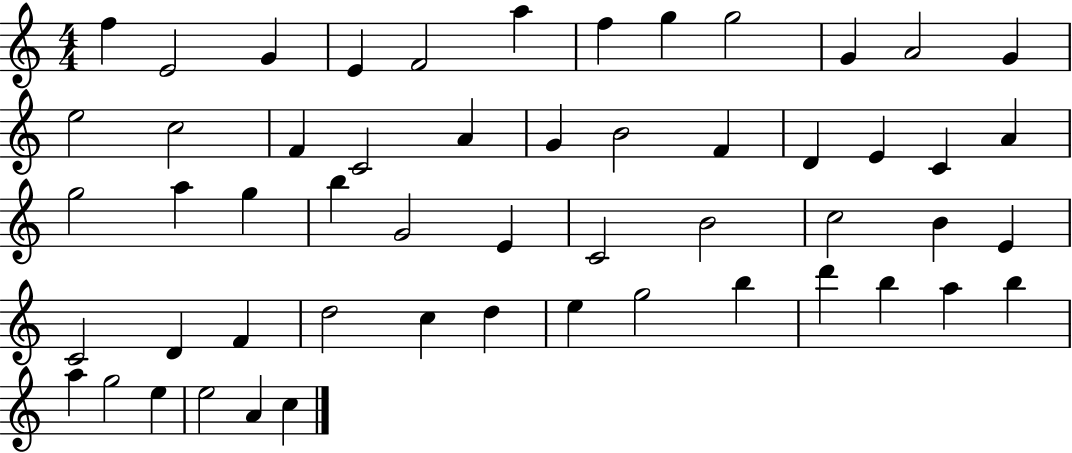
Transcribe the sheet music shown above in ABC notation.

X:1
T:
M:4/4
L:1/8
K:C
f2 E4 G2 | E2 F4 a2 | f2 g2 g4 | G2 A4 G2 |
e4 c4 | F2 C4 A2 | G2 B4 F2 | D2 E2 C2 A2 |
g4 a2 g2 | b2 G4 E2 | C4 B4 | c4 B2 E2 |
C4 D2 F2 | d4 c2 d2 | e2 g4 b2 | d'2 b2 a2 b2 |
a2 g4 e2 | e4 A2 c2 |]